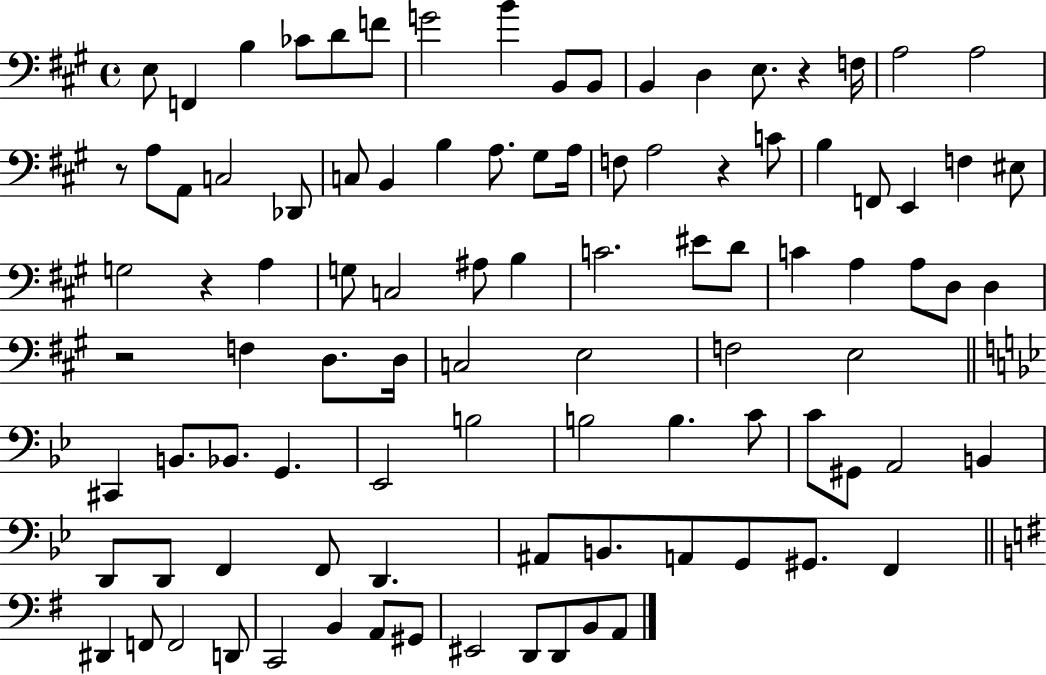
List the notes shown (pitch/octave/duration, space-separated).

E3/e F2/q B3/q Cb4/e D4/e F4/e G4/h B4/q B2/e B2/e B2/q D3/q E3/e. R/q F3/s A3/h A3/h R/e A3/e A2/e C3/h Db2/e C3/e B2/q B3/q A3/e. G#3/e A3/s F3/e A3/h R/q C4/e B3/q F2/e E2/q F3/q E#3/e G3/h R/q A3/q G3/e C3/h A#3/e B3/q C4/h. E#4/e D4/e C4/q A3/q A3/e D3/e D3/q R/h F3/q D3/e. D3/s C3/h E3/h F3/h E3/h C#2/q B2/e. Bb2/e. G2/q. Eb2/h B3/h B3/h B3/q. C4/e C4/e G#2/e A2/h B2/q D2/e D2/e F2/q F2/e D2/q. A#2/e B2/e. A2/e G2/e G#2/e. F2/q D#2/q F2/e F2/h D2/e C2/h B2/q A2/e G#2/e E#2/h D2/e D2/e B2/e A2/e